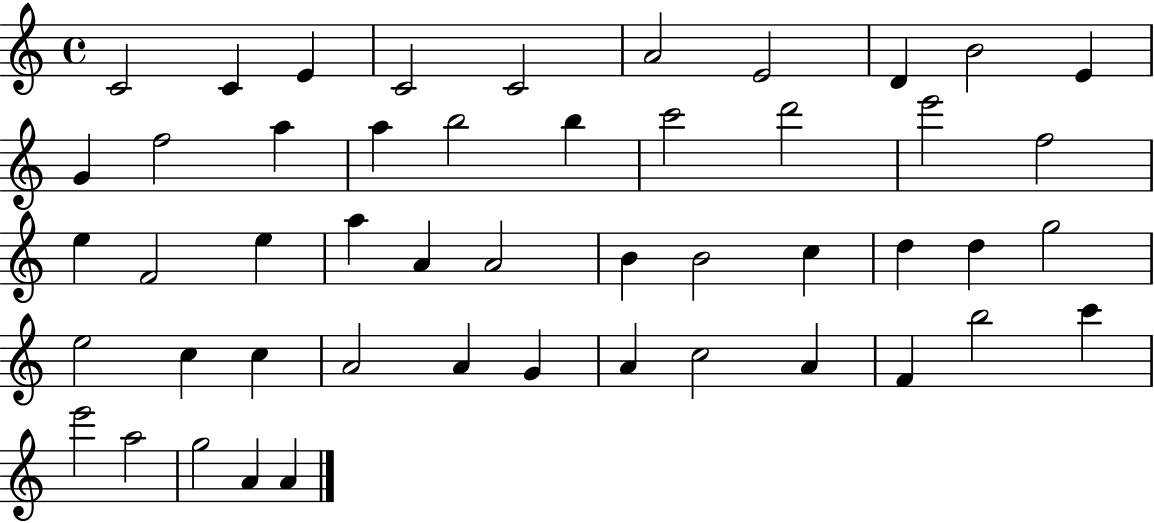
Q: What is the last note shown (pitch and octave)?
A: A4